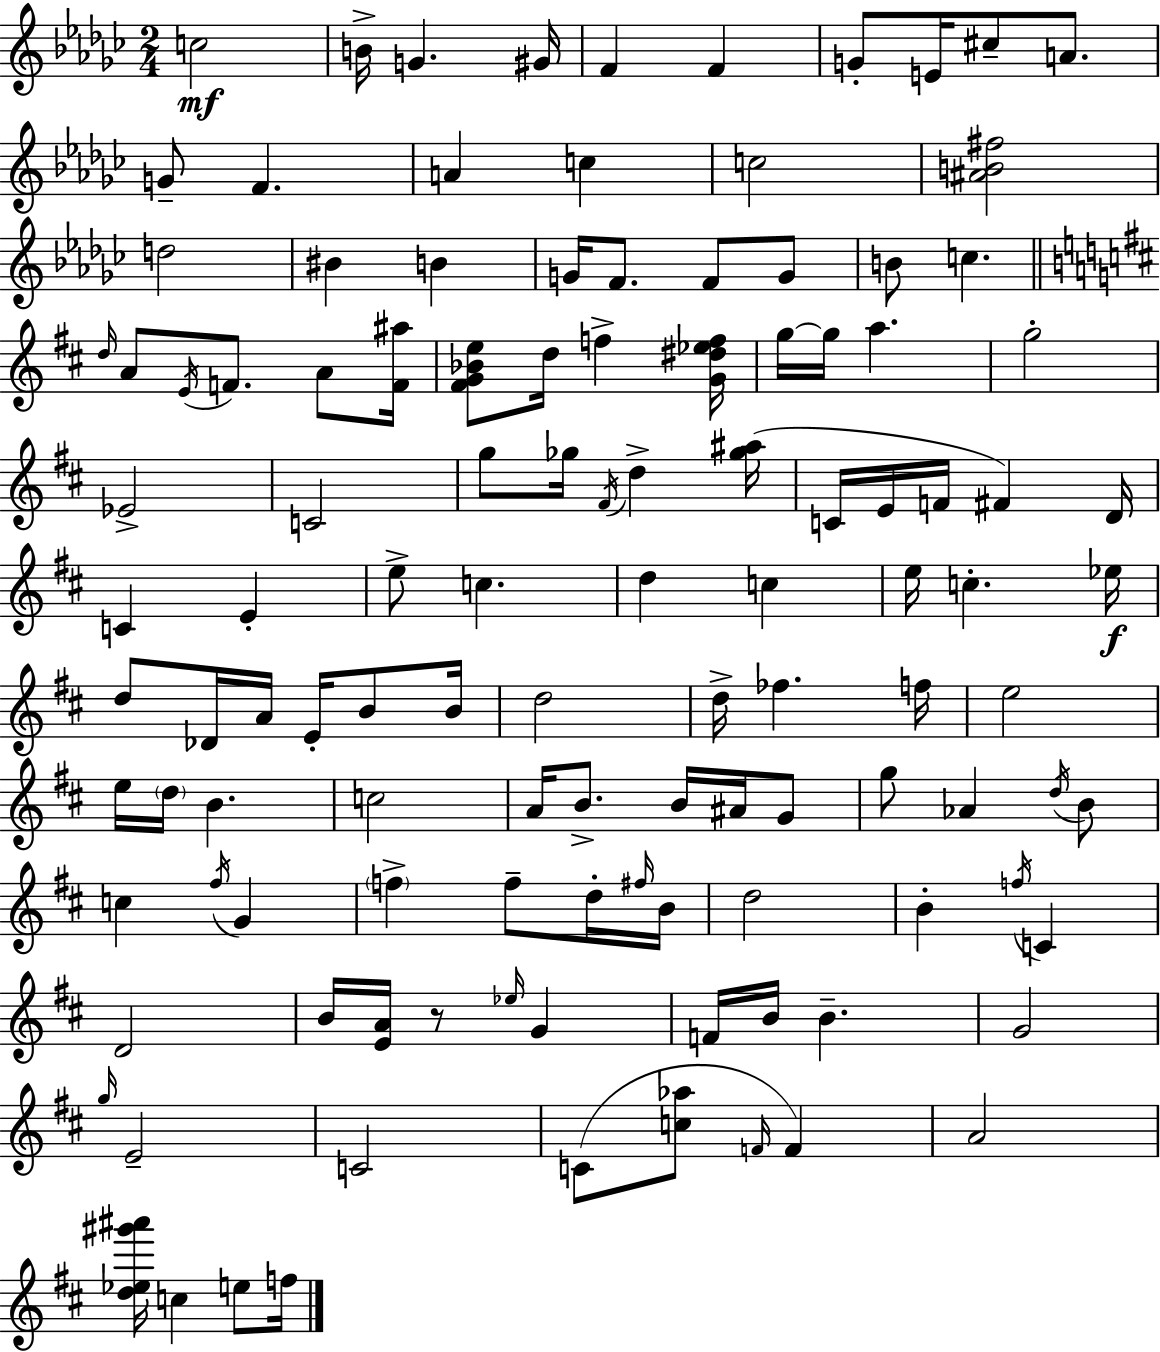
C5/h B4/s G4/q. G#4/s F4/q F4/q G4/e E4/s C#5/e A4/e. G4/e F4/q. A4/q C5/q C5/h [A#4,B4,F#5]/h D5/h B#4/q B4/q G4/s F4/e. F4/e G4/e B4/e C5/q. {D5/s} A4/e {E4/s} F4/e. A4/e [F4,A#5]/s [F#4,G4,Bb4,E5]/e D5/s F5/q [G4,D#5,Eb5,F5]/s G5/s G5/s A5/q. G5/h Eb4/h C4/h G5/e Gb5/s {F#4/s} D5/q [Gb5,A#5]/s C4/s E4/s F4/s F#4/q D4/s C4/q E4/q E5/e C5/q. D5/q C5/q E5/s C5/q. Eb5/s D5/e Db4/s A4/s E4/s B4/e B4/s D5/h D5/s Fb5/q. F5/s E5/h E5/s D5/s B4/q. C5/h A4/s B4/e. B4/s A#4/s G4/e G5/e Ab4/q {D5/s} B4/e C5/q {F#5/s} G4/q F5/q F5/e D5/s {F#5/s} B4/s D5/h B4/q {F5/s} C4/q D4/h B4/s [E4,A4]/s R/e {Eb5/s} G4/q F4/s B4/s B4/q. G4/h {G5/s} E4/h C4/h C4/e [C5,Ab5]/e {F4/s} F4/q A4/h [D5,Eb5,G#6,A#6]/s C5/q E5/e F5/s